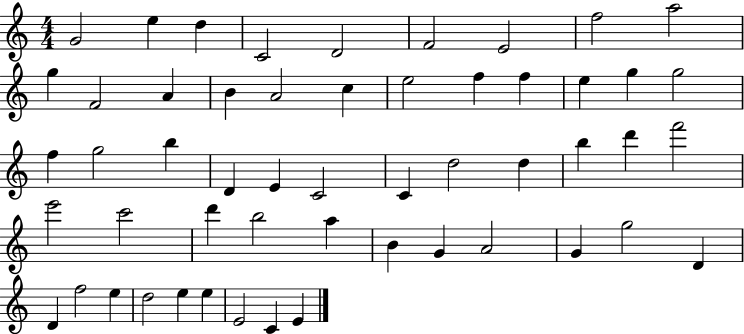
G4/h E5/q D5/q C4/h D4/h F4/h E4/h F5/h A5/h G5/q F4/h A4/q B4/q A4/h C5/q E5/h F5/q F5/q E5/q G5/q G5/h F5/q G5/h B5/q D4/q E4/q C4/h C4/q D5/h D5/q B5/q D6/q F6/h E6/h C6/h D6/q B5/h A5/q B4/q G4/q A4/h G4/q G5/h D4/q D4/q F5/h E5/q D5/h E5/q E5/q E4/h C4/q E4/q